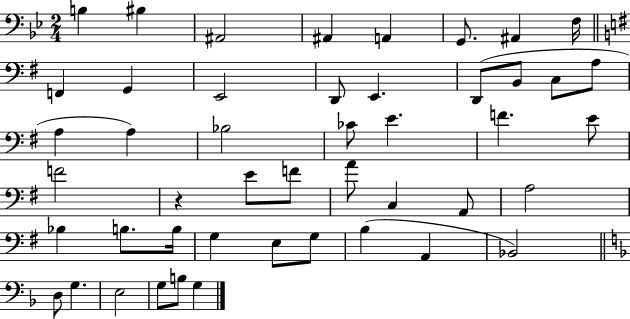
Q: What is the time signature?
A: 2/4